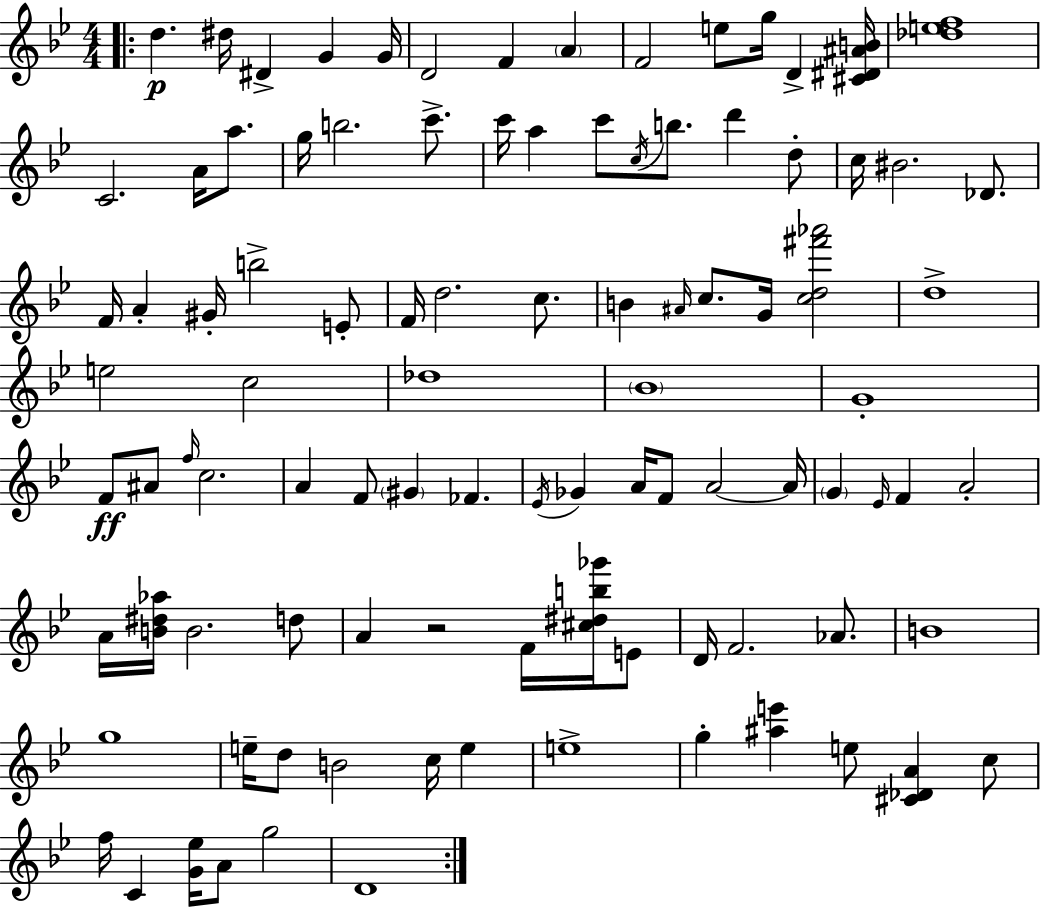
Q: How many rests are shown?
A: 1